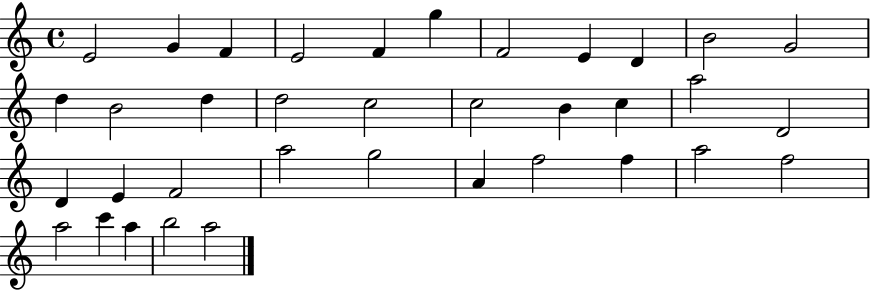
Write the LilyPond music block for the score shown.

{
  \clef treble
  \time 4/4
  \defaultTimeSignature
  \key c \major
  e'2 g'4 f'4 | e'2 f'4 g''4 | f'2 e'4 d'4 | b'2 g'2 | \break d''4 b'2 d''4 | d''2 c''2 | c''2 b'4 c''4 | a''2 d'2 | \break d'4 e'4 f'2 | a''2 g''2 | a'4 f''2 f''4 | a''2 f''2 | \break a''2 c'''4 a''4 | b''2 a''2 | \bar "|."
}